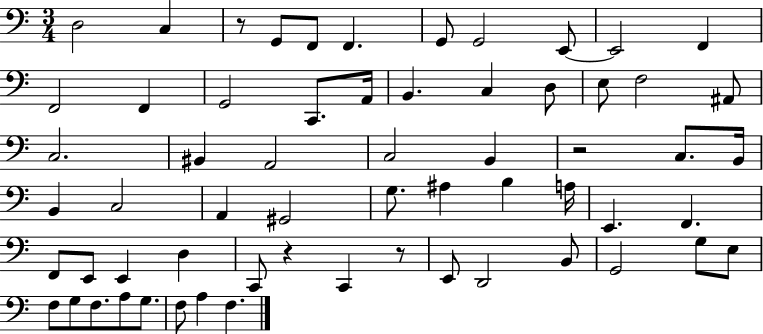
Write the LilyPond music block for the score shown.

{
  \clef bass
  \numericTimeSignature
  \time 3/4
  \key c \major
  d2 c4 | r8 g,8 f,8 f,4. | g,8 g,2 e,8~ | e,2 f,4 | \break f,2 f,4 | g,2 c,8. a,16 | b,4. c4 d8 | e8 f2 ais,8 | \break c2. | bis,4 a,2 | c2 b,4 | r2 c8. b,16 | \break b,4 c2 | a,4 gis,2 | g8. ais4 b4 a16 | e,4. f,4. | \break f,8 e,8 e,4 d4 | c,8 r4 c,4 r8 | e,8 d,2 b,8 | g,2 g8 e8 | \break f8 g8 f8. a8 g8. | f8 a4 f4. | \bar "|."
}